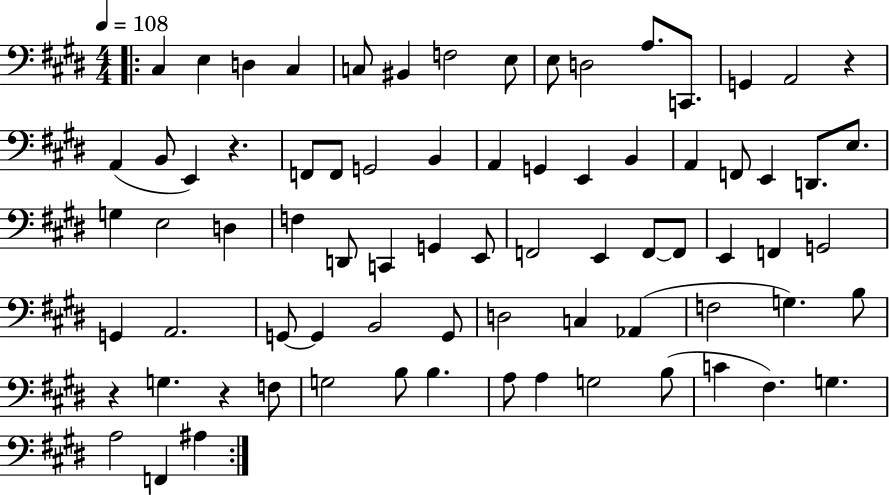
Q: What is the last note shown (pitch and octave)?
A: A#3